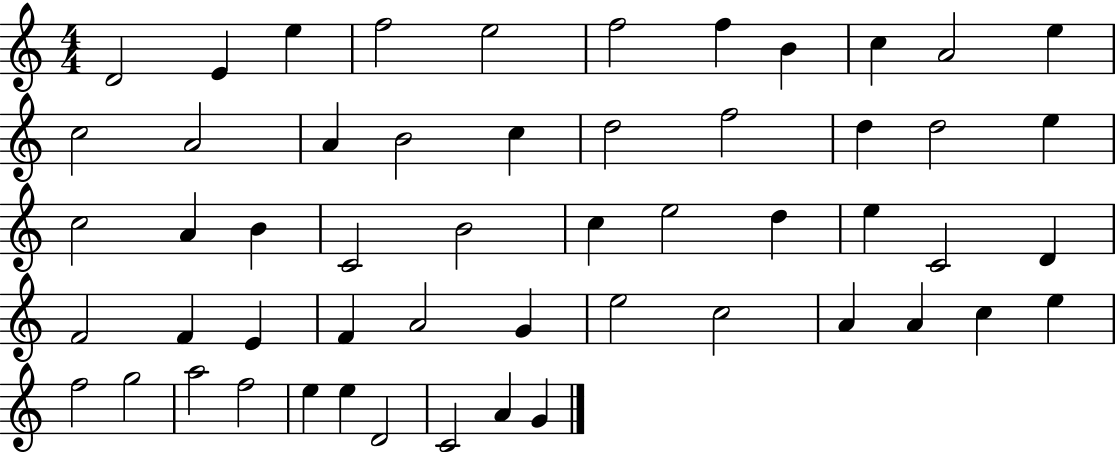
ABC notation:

X:1
T:
M:4/4
L:1/8
K:C
D4 E2 e2 | f4 e4 | f4 f2 B2 | c2 A4 e2 |
c4 A4 | A2 B4 c2 | d4 f4 | d2 d4 e2 |
c4 A2 B2 | C4 B4 | c2 e4 d2 | e2 C4 D2 |
F4 F2 E2 | F2 A4 G2 | e4 c4 | A2 A2 c2 e2 |
f4 g4 | a4 f4 | e2 e2 D4 | C4 A2 G2 |]